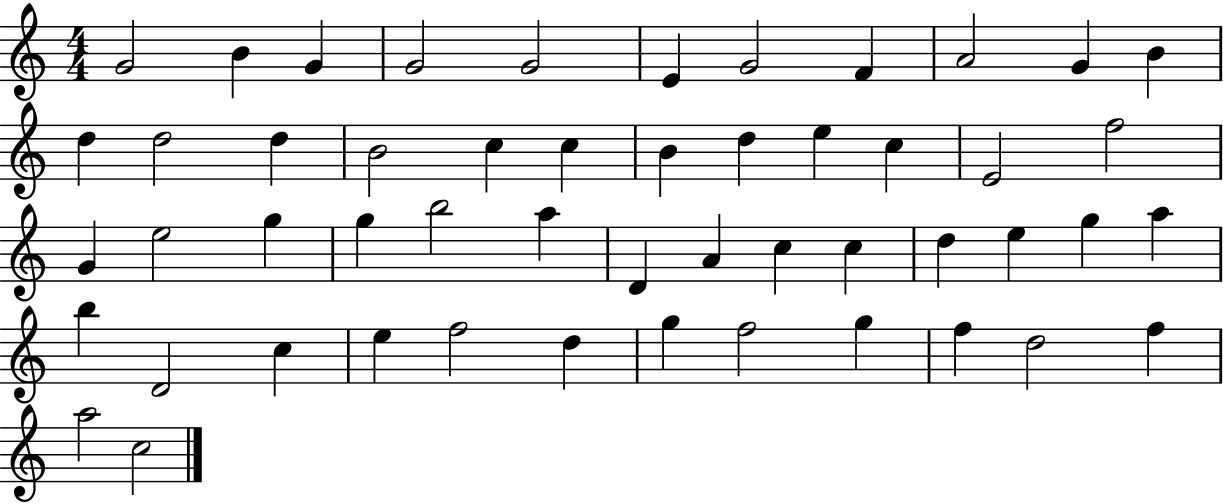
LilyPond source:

{
  \clef treble
  \numericTimeSignature
  \time 4/4
  \key c \major
  g'2 b'4 g'4 | g'2 g'2 | e'4 g'2 f'4 | a'2 g'4 b'4 | \break d''4 d''2 d''4 | b'2 c''4 c''4 | b'4 d''4 e''4 c''4 | e'2 f''2 | \break g'4 e''2 g''4 | g''4 b''2 a''4 | d'4 a'4 c''4 c''4 | d''4 e''4 g''4 a''4 | \break b''4 d'2 c''4 | e''4 f''2 d''4 | g''4 f''2 g''4 | f''4 d''2 f''4 | \break a''2 c''2 | \bar "|."
}